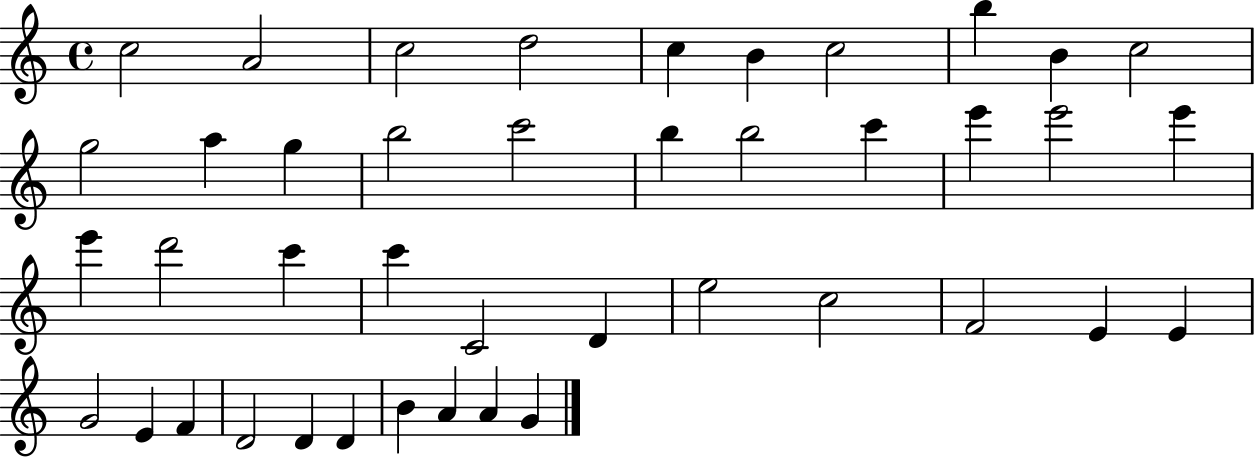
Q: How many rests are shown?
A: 0